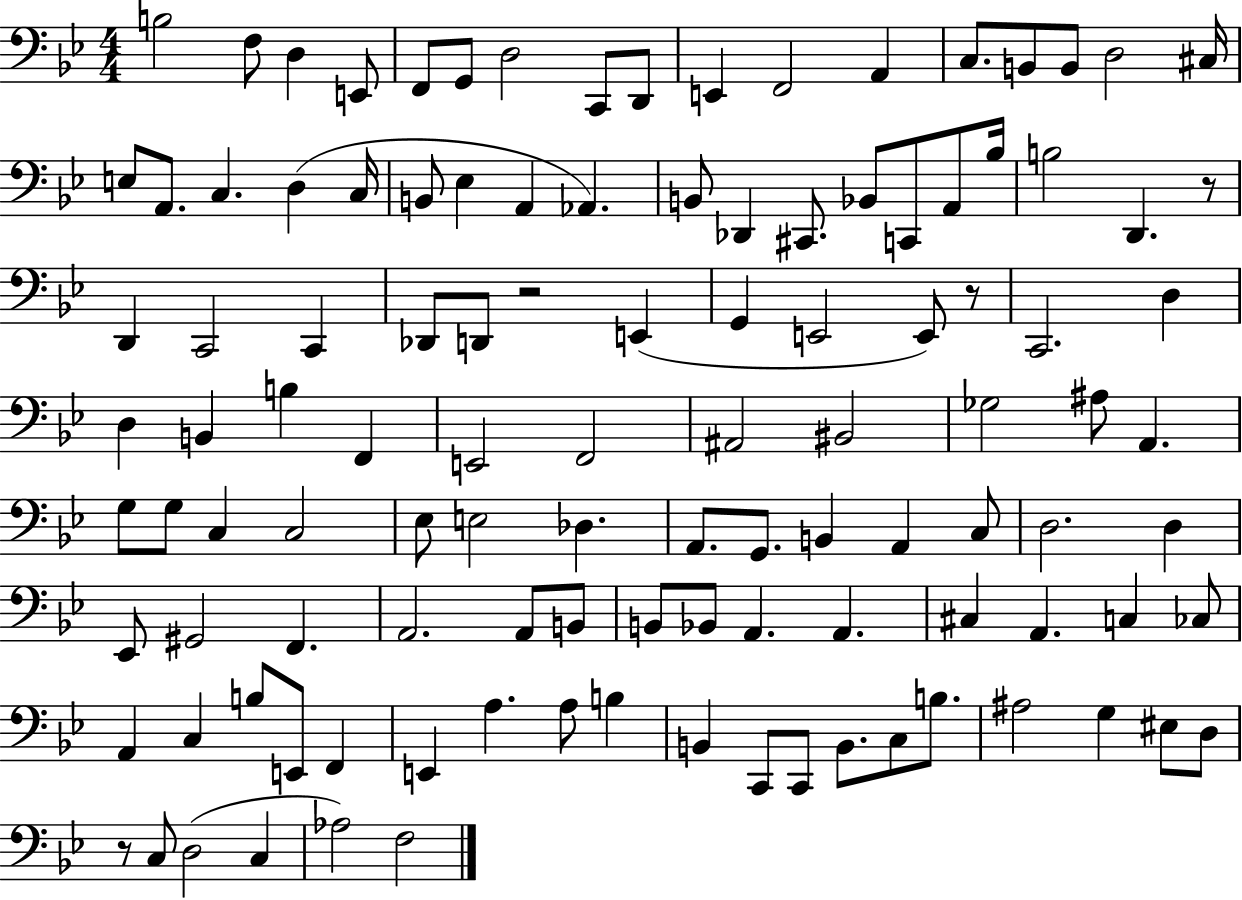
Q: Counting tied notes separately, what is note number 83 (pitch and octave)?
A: A2